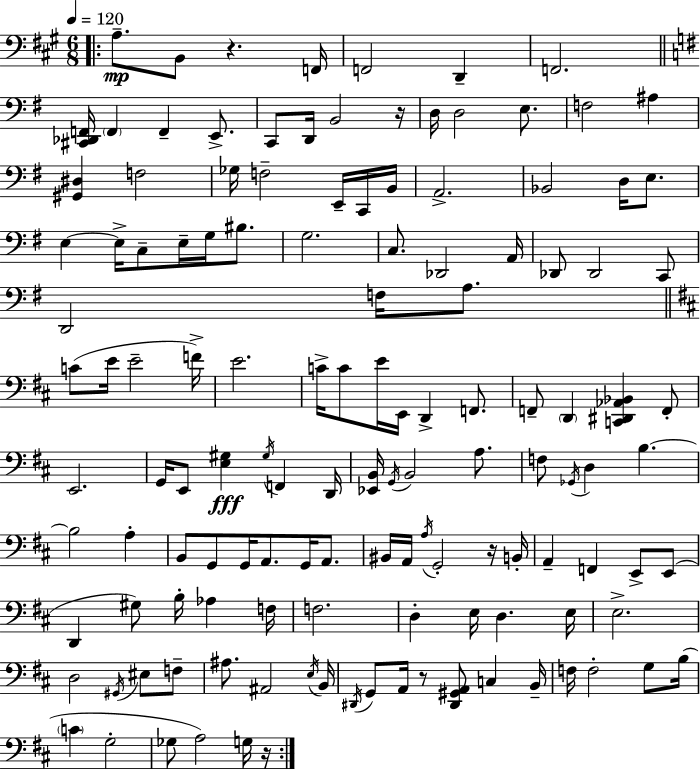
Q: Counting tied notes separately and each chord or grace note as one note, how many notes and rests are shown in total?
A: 131